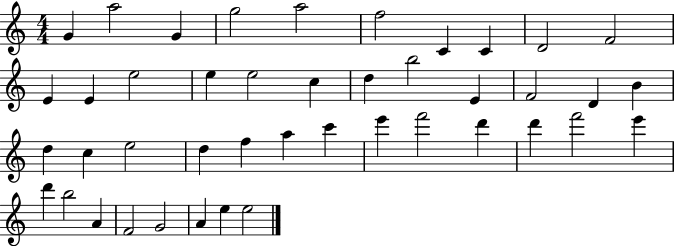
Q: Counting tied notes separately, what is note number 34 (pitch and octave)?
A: F6